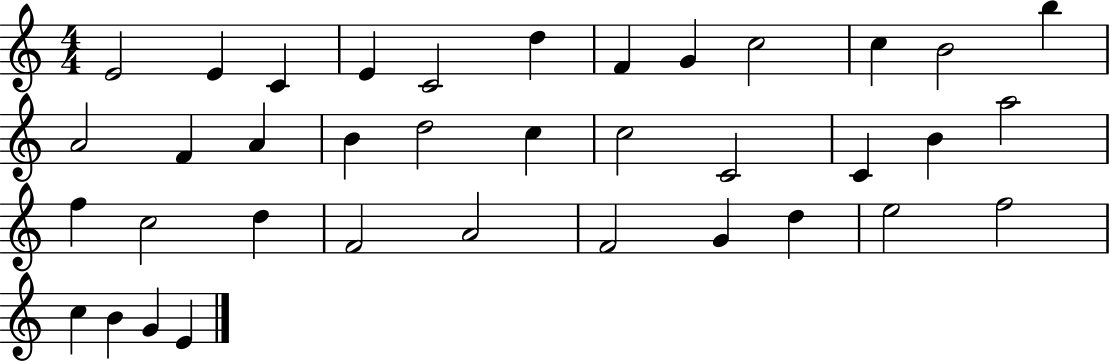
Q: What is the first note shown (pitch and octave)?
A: E4